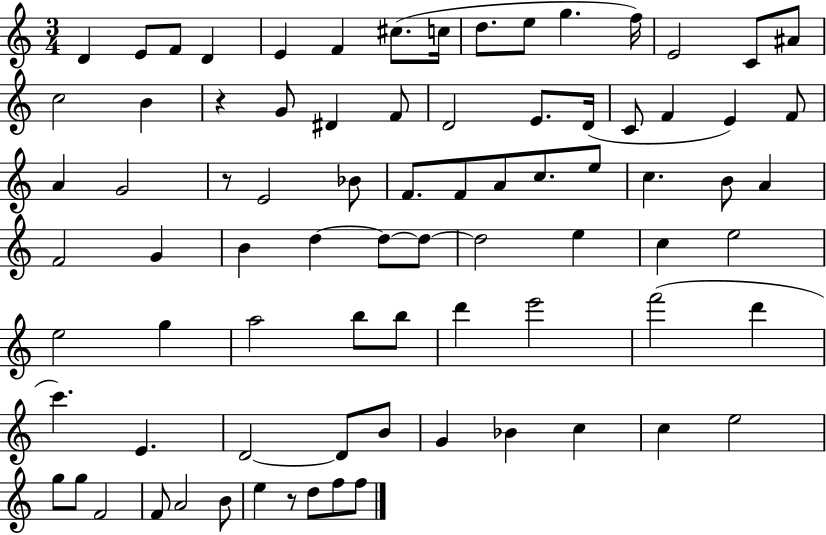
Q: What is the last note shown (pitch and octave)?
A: F5